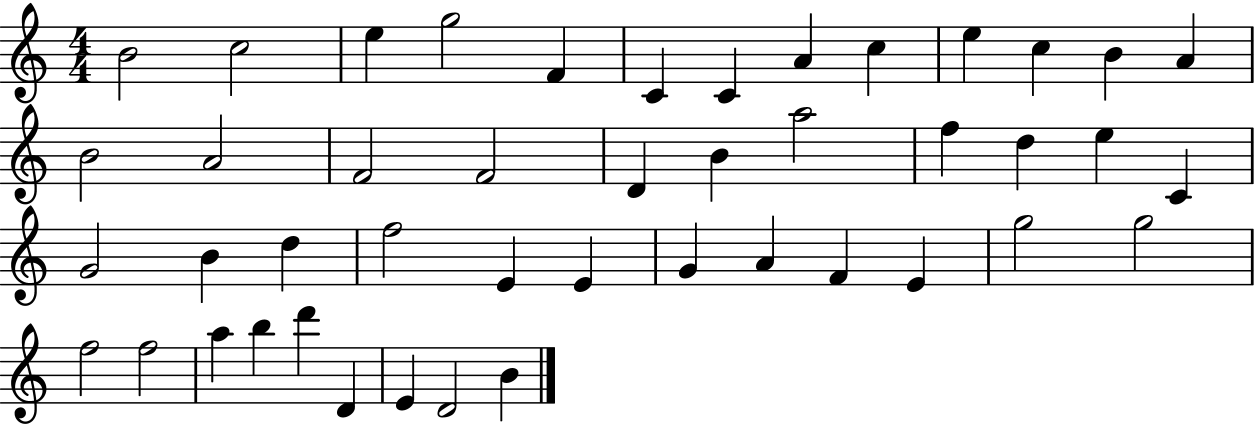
B4/h C5/h E5/q G5/h F4/q C4/q C4/q A4/q C5/q E5/q C5/q B4/q A4/q B4/h A4/h F4/h F4/h D4/q B4/q A5/h F5/q D5/q E5/q C4/q G4/h B4/q D5/q F5/h E4/q E4/q G4/q A4/q F4/q E4/q G5/h G5/h F5/h F5/h A5/q B5/q D6/q D4/q E4/q D4/h B4/q